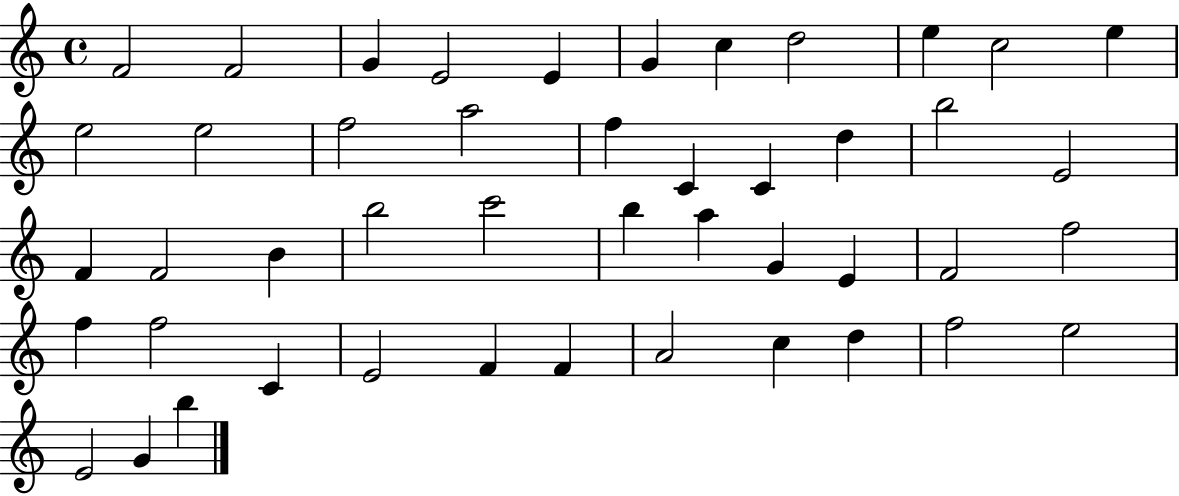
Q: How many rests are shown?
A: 0